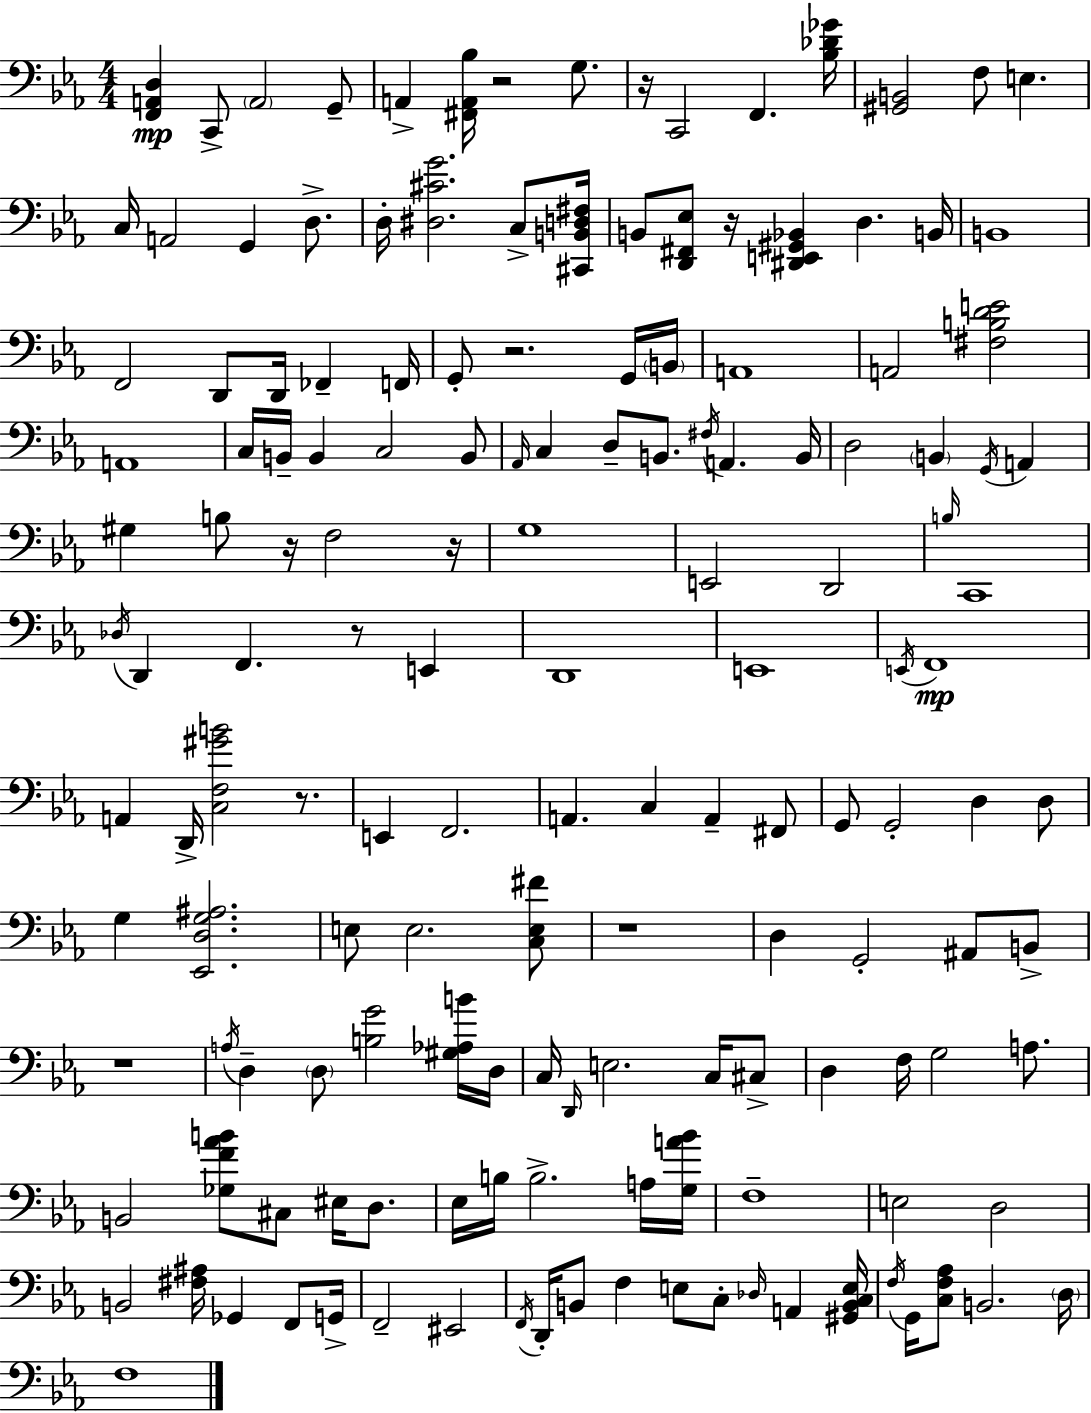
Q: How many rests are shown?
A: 10